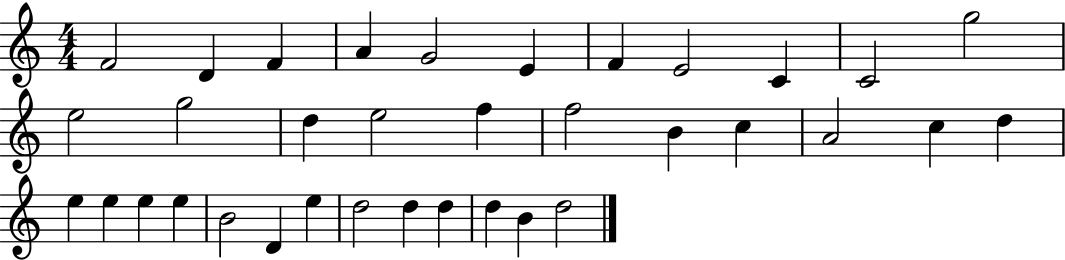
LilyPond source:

{
  \clef treble
  \numericTimeSignature
  \time 4/4
  \key c \major
  f'2 d'4 f'4 | a'4 g'2 e'4 | f'4 e'2 c'4 | c'2 g''2 | \break e''2 g''2 | d''4 e''2 f''4 | f''2 b'4 c''4 | a'2 c''4 d''4 | \break e''4 e''4 e''4 e''4 | b'2 d'4 e''4 | d''2 d''4 d''4 | d''4 b'4 d''2 | \break \bar "|."
}